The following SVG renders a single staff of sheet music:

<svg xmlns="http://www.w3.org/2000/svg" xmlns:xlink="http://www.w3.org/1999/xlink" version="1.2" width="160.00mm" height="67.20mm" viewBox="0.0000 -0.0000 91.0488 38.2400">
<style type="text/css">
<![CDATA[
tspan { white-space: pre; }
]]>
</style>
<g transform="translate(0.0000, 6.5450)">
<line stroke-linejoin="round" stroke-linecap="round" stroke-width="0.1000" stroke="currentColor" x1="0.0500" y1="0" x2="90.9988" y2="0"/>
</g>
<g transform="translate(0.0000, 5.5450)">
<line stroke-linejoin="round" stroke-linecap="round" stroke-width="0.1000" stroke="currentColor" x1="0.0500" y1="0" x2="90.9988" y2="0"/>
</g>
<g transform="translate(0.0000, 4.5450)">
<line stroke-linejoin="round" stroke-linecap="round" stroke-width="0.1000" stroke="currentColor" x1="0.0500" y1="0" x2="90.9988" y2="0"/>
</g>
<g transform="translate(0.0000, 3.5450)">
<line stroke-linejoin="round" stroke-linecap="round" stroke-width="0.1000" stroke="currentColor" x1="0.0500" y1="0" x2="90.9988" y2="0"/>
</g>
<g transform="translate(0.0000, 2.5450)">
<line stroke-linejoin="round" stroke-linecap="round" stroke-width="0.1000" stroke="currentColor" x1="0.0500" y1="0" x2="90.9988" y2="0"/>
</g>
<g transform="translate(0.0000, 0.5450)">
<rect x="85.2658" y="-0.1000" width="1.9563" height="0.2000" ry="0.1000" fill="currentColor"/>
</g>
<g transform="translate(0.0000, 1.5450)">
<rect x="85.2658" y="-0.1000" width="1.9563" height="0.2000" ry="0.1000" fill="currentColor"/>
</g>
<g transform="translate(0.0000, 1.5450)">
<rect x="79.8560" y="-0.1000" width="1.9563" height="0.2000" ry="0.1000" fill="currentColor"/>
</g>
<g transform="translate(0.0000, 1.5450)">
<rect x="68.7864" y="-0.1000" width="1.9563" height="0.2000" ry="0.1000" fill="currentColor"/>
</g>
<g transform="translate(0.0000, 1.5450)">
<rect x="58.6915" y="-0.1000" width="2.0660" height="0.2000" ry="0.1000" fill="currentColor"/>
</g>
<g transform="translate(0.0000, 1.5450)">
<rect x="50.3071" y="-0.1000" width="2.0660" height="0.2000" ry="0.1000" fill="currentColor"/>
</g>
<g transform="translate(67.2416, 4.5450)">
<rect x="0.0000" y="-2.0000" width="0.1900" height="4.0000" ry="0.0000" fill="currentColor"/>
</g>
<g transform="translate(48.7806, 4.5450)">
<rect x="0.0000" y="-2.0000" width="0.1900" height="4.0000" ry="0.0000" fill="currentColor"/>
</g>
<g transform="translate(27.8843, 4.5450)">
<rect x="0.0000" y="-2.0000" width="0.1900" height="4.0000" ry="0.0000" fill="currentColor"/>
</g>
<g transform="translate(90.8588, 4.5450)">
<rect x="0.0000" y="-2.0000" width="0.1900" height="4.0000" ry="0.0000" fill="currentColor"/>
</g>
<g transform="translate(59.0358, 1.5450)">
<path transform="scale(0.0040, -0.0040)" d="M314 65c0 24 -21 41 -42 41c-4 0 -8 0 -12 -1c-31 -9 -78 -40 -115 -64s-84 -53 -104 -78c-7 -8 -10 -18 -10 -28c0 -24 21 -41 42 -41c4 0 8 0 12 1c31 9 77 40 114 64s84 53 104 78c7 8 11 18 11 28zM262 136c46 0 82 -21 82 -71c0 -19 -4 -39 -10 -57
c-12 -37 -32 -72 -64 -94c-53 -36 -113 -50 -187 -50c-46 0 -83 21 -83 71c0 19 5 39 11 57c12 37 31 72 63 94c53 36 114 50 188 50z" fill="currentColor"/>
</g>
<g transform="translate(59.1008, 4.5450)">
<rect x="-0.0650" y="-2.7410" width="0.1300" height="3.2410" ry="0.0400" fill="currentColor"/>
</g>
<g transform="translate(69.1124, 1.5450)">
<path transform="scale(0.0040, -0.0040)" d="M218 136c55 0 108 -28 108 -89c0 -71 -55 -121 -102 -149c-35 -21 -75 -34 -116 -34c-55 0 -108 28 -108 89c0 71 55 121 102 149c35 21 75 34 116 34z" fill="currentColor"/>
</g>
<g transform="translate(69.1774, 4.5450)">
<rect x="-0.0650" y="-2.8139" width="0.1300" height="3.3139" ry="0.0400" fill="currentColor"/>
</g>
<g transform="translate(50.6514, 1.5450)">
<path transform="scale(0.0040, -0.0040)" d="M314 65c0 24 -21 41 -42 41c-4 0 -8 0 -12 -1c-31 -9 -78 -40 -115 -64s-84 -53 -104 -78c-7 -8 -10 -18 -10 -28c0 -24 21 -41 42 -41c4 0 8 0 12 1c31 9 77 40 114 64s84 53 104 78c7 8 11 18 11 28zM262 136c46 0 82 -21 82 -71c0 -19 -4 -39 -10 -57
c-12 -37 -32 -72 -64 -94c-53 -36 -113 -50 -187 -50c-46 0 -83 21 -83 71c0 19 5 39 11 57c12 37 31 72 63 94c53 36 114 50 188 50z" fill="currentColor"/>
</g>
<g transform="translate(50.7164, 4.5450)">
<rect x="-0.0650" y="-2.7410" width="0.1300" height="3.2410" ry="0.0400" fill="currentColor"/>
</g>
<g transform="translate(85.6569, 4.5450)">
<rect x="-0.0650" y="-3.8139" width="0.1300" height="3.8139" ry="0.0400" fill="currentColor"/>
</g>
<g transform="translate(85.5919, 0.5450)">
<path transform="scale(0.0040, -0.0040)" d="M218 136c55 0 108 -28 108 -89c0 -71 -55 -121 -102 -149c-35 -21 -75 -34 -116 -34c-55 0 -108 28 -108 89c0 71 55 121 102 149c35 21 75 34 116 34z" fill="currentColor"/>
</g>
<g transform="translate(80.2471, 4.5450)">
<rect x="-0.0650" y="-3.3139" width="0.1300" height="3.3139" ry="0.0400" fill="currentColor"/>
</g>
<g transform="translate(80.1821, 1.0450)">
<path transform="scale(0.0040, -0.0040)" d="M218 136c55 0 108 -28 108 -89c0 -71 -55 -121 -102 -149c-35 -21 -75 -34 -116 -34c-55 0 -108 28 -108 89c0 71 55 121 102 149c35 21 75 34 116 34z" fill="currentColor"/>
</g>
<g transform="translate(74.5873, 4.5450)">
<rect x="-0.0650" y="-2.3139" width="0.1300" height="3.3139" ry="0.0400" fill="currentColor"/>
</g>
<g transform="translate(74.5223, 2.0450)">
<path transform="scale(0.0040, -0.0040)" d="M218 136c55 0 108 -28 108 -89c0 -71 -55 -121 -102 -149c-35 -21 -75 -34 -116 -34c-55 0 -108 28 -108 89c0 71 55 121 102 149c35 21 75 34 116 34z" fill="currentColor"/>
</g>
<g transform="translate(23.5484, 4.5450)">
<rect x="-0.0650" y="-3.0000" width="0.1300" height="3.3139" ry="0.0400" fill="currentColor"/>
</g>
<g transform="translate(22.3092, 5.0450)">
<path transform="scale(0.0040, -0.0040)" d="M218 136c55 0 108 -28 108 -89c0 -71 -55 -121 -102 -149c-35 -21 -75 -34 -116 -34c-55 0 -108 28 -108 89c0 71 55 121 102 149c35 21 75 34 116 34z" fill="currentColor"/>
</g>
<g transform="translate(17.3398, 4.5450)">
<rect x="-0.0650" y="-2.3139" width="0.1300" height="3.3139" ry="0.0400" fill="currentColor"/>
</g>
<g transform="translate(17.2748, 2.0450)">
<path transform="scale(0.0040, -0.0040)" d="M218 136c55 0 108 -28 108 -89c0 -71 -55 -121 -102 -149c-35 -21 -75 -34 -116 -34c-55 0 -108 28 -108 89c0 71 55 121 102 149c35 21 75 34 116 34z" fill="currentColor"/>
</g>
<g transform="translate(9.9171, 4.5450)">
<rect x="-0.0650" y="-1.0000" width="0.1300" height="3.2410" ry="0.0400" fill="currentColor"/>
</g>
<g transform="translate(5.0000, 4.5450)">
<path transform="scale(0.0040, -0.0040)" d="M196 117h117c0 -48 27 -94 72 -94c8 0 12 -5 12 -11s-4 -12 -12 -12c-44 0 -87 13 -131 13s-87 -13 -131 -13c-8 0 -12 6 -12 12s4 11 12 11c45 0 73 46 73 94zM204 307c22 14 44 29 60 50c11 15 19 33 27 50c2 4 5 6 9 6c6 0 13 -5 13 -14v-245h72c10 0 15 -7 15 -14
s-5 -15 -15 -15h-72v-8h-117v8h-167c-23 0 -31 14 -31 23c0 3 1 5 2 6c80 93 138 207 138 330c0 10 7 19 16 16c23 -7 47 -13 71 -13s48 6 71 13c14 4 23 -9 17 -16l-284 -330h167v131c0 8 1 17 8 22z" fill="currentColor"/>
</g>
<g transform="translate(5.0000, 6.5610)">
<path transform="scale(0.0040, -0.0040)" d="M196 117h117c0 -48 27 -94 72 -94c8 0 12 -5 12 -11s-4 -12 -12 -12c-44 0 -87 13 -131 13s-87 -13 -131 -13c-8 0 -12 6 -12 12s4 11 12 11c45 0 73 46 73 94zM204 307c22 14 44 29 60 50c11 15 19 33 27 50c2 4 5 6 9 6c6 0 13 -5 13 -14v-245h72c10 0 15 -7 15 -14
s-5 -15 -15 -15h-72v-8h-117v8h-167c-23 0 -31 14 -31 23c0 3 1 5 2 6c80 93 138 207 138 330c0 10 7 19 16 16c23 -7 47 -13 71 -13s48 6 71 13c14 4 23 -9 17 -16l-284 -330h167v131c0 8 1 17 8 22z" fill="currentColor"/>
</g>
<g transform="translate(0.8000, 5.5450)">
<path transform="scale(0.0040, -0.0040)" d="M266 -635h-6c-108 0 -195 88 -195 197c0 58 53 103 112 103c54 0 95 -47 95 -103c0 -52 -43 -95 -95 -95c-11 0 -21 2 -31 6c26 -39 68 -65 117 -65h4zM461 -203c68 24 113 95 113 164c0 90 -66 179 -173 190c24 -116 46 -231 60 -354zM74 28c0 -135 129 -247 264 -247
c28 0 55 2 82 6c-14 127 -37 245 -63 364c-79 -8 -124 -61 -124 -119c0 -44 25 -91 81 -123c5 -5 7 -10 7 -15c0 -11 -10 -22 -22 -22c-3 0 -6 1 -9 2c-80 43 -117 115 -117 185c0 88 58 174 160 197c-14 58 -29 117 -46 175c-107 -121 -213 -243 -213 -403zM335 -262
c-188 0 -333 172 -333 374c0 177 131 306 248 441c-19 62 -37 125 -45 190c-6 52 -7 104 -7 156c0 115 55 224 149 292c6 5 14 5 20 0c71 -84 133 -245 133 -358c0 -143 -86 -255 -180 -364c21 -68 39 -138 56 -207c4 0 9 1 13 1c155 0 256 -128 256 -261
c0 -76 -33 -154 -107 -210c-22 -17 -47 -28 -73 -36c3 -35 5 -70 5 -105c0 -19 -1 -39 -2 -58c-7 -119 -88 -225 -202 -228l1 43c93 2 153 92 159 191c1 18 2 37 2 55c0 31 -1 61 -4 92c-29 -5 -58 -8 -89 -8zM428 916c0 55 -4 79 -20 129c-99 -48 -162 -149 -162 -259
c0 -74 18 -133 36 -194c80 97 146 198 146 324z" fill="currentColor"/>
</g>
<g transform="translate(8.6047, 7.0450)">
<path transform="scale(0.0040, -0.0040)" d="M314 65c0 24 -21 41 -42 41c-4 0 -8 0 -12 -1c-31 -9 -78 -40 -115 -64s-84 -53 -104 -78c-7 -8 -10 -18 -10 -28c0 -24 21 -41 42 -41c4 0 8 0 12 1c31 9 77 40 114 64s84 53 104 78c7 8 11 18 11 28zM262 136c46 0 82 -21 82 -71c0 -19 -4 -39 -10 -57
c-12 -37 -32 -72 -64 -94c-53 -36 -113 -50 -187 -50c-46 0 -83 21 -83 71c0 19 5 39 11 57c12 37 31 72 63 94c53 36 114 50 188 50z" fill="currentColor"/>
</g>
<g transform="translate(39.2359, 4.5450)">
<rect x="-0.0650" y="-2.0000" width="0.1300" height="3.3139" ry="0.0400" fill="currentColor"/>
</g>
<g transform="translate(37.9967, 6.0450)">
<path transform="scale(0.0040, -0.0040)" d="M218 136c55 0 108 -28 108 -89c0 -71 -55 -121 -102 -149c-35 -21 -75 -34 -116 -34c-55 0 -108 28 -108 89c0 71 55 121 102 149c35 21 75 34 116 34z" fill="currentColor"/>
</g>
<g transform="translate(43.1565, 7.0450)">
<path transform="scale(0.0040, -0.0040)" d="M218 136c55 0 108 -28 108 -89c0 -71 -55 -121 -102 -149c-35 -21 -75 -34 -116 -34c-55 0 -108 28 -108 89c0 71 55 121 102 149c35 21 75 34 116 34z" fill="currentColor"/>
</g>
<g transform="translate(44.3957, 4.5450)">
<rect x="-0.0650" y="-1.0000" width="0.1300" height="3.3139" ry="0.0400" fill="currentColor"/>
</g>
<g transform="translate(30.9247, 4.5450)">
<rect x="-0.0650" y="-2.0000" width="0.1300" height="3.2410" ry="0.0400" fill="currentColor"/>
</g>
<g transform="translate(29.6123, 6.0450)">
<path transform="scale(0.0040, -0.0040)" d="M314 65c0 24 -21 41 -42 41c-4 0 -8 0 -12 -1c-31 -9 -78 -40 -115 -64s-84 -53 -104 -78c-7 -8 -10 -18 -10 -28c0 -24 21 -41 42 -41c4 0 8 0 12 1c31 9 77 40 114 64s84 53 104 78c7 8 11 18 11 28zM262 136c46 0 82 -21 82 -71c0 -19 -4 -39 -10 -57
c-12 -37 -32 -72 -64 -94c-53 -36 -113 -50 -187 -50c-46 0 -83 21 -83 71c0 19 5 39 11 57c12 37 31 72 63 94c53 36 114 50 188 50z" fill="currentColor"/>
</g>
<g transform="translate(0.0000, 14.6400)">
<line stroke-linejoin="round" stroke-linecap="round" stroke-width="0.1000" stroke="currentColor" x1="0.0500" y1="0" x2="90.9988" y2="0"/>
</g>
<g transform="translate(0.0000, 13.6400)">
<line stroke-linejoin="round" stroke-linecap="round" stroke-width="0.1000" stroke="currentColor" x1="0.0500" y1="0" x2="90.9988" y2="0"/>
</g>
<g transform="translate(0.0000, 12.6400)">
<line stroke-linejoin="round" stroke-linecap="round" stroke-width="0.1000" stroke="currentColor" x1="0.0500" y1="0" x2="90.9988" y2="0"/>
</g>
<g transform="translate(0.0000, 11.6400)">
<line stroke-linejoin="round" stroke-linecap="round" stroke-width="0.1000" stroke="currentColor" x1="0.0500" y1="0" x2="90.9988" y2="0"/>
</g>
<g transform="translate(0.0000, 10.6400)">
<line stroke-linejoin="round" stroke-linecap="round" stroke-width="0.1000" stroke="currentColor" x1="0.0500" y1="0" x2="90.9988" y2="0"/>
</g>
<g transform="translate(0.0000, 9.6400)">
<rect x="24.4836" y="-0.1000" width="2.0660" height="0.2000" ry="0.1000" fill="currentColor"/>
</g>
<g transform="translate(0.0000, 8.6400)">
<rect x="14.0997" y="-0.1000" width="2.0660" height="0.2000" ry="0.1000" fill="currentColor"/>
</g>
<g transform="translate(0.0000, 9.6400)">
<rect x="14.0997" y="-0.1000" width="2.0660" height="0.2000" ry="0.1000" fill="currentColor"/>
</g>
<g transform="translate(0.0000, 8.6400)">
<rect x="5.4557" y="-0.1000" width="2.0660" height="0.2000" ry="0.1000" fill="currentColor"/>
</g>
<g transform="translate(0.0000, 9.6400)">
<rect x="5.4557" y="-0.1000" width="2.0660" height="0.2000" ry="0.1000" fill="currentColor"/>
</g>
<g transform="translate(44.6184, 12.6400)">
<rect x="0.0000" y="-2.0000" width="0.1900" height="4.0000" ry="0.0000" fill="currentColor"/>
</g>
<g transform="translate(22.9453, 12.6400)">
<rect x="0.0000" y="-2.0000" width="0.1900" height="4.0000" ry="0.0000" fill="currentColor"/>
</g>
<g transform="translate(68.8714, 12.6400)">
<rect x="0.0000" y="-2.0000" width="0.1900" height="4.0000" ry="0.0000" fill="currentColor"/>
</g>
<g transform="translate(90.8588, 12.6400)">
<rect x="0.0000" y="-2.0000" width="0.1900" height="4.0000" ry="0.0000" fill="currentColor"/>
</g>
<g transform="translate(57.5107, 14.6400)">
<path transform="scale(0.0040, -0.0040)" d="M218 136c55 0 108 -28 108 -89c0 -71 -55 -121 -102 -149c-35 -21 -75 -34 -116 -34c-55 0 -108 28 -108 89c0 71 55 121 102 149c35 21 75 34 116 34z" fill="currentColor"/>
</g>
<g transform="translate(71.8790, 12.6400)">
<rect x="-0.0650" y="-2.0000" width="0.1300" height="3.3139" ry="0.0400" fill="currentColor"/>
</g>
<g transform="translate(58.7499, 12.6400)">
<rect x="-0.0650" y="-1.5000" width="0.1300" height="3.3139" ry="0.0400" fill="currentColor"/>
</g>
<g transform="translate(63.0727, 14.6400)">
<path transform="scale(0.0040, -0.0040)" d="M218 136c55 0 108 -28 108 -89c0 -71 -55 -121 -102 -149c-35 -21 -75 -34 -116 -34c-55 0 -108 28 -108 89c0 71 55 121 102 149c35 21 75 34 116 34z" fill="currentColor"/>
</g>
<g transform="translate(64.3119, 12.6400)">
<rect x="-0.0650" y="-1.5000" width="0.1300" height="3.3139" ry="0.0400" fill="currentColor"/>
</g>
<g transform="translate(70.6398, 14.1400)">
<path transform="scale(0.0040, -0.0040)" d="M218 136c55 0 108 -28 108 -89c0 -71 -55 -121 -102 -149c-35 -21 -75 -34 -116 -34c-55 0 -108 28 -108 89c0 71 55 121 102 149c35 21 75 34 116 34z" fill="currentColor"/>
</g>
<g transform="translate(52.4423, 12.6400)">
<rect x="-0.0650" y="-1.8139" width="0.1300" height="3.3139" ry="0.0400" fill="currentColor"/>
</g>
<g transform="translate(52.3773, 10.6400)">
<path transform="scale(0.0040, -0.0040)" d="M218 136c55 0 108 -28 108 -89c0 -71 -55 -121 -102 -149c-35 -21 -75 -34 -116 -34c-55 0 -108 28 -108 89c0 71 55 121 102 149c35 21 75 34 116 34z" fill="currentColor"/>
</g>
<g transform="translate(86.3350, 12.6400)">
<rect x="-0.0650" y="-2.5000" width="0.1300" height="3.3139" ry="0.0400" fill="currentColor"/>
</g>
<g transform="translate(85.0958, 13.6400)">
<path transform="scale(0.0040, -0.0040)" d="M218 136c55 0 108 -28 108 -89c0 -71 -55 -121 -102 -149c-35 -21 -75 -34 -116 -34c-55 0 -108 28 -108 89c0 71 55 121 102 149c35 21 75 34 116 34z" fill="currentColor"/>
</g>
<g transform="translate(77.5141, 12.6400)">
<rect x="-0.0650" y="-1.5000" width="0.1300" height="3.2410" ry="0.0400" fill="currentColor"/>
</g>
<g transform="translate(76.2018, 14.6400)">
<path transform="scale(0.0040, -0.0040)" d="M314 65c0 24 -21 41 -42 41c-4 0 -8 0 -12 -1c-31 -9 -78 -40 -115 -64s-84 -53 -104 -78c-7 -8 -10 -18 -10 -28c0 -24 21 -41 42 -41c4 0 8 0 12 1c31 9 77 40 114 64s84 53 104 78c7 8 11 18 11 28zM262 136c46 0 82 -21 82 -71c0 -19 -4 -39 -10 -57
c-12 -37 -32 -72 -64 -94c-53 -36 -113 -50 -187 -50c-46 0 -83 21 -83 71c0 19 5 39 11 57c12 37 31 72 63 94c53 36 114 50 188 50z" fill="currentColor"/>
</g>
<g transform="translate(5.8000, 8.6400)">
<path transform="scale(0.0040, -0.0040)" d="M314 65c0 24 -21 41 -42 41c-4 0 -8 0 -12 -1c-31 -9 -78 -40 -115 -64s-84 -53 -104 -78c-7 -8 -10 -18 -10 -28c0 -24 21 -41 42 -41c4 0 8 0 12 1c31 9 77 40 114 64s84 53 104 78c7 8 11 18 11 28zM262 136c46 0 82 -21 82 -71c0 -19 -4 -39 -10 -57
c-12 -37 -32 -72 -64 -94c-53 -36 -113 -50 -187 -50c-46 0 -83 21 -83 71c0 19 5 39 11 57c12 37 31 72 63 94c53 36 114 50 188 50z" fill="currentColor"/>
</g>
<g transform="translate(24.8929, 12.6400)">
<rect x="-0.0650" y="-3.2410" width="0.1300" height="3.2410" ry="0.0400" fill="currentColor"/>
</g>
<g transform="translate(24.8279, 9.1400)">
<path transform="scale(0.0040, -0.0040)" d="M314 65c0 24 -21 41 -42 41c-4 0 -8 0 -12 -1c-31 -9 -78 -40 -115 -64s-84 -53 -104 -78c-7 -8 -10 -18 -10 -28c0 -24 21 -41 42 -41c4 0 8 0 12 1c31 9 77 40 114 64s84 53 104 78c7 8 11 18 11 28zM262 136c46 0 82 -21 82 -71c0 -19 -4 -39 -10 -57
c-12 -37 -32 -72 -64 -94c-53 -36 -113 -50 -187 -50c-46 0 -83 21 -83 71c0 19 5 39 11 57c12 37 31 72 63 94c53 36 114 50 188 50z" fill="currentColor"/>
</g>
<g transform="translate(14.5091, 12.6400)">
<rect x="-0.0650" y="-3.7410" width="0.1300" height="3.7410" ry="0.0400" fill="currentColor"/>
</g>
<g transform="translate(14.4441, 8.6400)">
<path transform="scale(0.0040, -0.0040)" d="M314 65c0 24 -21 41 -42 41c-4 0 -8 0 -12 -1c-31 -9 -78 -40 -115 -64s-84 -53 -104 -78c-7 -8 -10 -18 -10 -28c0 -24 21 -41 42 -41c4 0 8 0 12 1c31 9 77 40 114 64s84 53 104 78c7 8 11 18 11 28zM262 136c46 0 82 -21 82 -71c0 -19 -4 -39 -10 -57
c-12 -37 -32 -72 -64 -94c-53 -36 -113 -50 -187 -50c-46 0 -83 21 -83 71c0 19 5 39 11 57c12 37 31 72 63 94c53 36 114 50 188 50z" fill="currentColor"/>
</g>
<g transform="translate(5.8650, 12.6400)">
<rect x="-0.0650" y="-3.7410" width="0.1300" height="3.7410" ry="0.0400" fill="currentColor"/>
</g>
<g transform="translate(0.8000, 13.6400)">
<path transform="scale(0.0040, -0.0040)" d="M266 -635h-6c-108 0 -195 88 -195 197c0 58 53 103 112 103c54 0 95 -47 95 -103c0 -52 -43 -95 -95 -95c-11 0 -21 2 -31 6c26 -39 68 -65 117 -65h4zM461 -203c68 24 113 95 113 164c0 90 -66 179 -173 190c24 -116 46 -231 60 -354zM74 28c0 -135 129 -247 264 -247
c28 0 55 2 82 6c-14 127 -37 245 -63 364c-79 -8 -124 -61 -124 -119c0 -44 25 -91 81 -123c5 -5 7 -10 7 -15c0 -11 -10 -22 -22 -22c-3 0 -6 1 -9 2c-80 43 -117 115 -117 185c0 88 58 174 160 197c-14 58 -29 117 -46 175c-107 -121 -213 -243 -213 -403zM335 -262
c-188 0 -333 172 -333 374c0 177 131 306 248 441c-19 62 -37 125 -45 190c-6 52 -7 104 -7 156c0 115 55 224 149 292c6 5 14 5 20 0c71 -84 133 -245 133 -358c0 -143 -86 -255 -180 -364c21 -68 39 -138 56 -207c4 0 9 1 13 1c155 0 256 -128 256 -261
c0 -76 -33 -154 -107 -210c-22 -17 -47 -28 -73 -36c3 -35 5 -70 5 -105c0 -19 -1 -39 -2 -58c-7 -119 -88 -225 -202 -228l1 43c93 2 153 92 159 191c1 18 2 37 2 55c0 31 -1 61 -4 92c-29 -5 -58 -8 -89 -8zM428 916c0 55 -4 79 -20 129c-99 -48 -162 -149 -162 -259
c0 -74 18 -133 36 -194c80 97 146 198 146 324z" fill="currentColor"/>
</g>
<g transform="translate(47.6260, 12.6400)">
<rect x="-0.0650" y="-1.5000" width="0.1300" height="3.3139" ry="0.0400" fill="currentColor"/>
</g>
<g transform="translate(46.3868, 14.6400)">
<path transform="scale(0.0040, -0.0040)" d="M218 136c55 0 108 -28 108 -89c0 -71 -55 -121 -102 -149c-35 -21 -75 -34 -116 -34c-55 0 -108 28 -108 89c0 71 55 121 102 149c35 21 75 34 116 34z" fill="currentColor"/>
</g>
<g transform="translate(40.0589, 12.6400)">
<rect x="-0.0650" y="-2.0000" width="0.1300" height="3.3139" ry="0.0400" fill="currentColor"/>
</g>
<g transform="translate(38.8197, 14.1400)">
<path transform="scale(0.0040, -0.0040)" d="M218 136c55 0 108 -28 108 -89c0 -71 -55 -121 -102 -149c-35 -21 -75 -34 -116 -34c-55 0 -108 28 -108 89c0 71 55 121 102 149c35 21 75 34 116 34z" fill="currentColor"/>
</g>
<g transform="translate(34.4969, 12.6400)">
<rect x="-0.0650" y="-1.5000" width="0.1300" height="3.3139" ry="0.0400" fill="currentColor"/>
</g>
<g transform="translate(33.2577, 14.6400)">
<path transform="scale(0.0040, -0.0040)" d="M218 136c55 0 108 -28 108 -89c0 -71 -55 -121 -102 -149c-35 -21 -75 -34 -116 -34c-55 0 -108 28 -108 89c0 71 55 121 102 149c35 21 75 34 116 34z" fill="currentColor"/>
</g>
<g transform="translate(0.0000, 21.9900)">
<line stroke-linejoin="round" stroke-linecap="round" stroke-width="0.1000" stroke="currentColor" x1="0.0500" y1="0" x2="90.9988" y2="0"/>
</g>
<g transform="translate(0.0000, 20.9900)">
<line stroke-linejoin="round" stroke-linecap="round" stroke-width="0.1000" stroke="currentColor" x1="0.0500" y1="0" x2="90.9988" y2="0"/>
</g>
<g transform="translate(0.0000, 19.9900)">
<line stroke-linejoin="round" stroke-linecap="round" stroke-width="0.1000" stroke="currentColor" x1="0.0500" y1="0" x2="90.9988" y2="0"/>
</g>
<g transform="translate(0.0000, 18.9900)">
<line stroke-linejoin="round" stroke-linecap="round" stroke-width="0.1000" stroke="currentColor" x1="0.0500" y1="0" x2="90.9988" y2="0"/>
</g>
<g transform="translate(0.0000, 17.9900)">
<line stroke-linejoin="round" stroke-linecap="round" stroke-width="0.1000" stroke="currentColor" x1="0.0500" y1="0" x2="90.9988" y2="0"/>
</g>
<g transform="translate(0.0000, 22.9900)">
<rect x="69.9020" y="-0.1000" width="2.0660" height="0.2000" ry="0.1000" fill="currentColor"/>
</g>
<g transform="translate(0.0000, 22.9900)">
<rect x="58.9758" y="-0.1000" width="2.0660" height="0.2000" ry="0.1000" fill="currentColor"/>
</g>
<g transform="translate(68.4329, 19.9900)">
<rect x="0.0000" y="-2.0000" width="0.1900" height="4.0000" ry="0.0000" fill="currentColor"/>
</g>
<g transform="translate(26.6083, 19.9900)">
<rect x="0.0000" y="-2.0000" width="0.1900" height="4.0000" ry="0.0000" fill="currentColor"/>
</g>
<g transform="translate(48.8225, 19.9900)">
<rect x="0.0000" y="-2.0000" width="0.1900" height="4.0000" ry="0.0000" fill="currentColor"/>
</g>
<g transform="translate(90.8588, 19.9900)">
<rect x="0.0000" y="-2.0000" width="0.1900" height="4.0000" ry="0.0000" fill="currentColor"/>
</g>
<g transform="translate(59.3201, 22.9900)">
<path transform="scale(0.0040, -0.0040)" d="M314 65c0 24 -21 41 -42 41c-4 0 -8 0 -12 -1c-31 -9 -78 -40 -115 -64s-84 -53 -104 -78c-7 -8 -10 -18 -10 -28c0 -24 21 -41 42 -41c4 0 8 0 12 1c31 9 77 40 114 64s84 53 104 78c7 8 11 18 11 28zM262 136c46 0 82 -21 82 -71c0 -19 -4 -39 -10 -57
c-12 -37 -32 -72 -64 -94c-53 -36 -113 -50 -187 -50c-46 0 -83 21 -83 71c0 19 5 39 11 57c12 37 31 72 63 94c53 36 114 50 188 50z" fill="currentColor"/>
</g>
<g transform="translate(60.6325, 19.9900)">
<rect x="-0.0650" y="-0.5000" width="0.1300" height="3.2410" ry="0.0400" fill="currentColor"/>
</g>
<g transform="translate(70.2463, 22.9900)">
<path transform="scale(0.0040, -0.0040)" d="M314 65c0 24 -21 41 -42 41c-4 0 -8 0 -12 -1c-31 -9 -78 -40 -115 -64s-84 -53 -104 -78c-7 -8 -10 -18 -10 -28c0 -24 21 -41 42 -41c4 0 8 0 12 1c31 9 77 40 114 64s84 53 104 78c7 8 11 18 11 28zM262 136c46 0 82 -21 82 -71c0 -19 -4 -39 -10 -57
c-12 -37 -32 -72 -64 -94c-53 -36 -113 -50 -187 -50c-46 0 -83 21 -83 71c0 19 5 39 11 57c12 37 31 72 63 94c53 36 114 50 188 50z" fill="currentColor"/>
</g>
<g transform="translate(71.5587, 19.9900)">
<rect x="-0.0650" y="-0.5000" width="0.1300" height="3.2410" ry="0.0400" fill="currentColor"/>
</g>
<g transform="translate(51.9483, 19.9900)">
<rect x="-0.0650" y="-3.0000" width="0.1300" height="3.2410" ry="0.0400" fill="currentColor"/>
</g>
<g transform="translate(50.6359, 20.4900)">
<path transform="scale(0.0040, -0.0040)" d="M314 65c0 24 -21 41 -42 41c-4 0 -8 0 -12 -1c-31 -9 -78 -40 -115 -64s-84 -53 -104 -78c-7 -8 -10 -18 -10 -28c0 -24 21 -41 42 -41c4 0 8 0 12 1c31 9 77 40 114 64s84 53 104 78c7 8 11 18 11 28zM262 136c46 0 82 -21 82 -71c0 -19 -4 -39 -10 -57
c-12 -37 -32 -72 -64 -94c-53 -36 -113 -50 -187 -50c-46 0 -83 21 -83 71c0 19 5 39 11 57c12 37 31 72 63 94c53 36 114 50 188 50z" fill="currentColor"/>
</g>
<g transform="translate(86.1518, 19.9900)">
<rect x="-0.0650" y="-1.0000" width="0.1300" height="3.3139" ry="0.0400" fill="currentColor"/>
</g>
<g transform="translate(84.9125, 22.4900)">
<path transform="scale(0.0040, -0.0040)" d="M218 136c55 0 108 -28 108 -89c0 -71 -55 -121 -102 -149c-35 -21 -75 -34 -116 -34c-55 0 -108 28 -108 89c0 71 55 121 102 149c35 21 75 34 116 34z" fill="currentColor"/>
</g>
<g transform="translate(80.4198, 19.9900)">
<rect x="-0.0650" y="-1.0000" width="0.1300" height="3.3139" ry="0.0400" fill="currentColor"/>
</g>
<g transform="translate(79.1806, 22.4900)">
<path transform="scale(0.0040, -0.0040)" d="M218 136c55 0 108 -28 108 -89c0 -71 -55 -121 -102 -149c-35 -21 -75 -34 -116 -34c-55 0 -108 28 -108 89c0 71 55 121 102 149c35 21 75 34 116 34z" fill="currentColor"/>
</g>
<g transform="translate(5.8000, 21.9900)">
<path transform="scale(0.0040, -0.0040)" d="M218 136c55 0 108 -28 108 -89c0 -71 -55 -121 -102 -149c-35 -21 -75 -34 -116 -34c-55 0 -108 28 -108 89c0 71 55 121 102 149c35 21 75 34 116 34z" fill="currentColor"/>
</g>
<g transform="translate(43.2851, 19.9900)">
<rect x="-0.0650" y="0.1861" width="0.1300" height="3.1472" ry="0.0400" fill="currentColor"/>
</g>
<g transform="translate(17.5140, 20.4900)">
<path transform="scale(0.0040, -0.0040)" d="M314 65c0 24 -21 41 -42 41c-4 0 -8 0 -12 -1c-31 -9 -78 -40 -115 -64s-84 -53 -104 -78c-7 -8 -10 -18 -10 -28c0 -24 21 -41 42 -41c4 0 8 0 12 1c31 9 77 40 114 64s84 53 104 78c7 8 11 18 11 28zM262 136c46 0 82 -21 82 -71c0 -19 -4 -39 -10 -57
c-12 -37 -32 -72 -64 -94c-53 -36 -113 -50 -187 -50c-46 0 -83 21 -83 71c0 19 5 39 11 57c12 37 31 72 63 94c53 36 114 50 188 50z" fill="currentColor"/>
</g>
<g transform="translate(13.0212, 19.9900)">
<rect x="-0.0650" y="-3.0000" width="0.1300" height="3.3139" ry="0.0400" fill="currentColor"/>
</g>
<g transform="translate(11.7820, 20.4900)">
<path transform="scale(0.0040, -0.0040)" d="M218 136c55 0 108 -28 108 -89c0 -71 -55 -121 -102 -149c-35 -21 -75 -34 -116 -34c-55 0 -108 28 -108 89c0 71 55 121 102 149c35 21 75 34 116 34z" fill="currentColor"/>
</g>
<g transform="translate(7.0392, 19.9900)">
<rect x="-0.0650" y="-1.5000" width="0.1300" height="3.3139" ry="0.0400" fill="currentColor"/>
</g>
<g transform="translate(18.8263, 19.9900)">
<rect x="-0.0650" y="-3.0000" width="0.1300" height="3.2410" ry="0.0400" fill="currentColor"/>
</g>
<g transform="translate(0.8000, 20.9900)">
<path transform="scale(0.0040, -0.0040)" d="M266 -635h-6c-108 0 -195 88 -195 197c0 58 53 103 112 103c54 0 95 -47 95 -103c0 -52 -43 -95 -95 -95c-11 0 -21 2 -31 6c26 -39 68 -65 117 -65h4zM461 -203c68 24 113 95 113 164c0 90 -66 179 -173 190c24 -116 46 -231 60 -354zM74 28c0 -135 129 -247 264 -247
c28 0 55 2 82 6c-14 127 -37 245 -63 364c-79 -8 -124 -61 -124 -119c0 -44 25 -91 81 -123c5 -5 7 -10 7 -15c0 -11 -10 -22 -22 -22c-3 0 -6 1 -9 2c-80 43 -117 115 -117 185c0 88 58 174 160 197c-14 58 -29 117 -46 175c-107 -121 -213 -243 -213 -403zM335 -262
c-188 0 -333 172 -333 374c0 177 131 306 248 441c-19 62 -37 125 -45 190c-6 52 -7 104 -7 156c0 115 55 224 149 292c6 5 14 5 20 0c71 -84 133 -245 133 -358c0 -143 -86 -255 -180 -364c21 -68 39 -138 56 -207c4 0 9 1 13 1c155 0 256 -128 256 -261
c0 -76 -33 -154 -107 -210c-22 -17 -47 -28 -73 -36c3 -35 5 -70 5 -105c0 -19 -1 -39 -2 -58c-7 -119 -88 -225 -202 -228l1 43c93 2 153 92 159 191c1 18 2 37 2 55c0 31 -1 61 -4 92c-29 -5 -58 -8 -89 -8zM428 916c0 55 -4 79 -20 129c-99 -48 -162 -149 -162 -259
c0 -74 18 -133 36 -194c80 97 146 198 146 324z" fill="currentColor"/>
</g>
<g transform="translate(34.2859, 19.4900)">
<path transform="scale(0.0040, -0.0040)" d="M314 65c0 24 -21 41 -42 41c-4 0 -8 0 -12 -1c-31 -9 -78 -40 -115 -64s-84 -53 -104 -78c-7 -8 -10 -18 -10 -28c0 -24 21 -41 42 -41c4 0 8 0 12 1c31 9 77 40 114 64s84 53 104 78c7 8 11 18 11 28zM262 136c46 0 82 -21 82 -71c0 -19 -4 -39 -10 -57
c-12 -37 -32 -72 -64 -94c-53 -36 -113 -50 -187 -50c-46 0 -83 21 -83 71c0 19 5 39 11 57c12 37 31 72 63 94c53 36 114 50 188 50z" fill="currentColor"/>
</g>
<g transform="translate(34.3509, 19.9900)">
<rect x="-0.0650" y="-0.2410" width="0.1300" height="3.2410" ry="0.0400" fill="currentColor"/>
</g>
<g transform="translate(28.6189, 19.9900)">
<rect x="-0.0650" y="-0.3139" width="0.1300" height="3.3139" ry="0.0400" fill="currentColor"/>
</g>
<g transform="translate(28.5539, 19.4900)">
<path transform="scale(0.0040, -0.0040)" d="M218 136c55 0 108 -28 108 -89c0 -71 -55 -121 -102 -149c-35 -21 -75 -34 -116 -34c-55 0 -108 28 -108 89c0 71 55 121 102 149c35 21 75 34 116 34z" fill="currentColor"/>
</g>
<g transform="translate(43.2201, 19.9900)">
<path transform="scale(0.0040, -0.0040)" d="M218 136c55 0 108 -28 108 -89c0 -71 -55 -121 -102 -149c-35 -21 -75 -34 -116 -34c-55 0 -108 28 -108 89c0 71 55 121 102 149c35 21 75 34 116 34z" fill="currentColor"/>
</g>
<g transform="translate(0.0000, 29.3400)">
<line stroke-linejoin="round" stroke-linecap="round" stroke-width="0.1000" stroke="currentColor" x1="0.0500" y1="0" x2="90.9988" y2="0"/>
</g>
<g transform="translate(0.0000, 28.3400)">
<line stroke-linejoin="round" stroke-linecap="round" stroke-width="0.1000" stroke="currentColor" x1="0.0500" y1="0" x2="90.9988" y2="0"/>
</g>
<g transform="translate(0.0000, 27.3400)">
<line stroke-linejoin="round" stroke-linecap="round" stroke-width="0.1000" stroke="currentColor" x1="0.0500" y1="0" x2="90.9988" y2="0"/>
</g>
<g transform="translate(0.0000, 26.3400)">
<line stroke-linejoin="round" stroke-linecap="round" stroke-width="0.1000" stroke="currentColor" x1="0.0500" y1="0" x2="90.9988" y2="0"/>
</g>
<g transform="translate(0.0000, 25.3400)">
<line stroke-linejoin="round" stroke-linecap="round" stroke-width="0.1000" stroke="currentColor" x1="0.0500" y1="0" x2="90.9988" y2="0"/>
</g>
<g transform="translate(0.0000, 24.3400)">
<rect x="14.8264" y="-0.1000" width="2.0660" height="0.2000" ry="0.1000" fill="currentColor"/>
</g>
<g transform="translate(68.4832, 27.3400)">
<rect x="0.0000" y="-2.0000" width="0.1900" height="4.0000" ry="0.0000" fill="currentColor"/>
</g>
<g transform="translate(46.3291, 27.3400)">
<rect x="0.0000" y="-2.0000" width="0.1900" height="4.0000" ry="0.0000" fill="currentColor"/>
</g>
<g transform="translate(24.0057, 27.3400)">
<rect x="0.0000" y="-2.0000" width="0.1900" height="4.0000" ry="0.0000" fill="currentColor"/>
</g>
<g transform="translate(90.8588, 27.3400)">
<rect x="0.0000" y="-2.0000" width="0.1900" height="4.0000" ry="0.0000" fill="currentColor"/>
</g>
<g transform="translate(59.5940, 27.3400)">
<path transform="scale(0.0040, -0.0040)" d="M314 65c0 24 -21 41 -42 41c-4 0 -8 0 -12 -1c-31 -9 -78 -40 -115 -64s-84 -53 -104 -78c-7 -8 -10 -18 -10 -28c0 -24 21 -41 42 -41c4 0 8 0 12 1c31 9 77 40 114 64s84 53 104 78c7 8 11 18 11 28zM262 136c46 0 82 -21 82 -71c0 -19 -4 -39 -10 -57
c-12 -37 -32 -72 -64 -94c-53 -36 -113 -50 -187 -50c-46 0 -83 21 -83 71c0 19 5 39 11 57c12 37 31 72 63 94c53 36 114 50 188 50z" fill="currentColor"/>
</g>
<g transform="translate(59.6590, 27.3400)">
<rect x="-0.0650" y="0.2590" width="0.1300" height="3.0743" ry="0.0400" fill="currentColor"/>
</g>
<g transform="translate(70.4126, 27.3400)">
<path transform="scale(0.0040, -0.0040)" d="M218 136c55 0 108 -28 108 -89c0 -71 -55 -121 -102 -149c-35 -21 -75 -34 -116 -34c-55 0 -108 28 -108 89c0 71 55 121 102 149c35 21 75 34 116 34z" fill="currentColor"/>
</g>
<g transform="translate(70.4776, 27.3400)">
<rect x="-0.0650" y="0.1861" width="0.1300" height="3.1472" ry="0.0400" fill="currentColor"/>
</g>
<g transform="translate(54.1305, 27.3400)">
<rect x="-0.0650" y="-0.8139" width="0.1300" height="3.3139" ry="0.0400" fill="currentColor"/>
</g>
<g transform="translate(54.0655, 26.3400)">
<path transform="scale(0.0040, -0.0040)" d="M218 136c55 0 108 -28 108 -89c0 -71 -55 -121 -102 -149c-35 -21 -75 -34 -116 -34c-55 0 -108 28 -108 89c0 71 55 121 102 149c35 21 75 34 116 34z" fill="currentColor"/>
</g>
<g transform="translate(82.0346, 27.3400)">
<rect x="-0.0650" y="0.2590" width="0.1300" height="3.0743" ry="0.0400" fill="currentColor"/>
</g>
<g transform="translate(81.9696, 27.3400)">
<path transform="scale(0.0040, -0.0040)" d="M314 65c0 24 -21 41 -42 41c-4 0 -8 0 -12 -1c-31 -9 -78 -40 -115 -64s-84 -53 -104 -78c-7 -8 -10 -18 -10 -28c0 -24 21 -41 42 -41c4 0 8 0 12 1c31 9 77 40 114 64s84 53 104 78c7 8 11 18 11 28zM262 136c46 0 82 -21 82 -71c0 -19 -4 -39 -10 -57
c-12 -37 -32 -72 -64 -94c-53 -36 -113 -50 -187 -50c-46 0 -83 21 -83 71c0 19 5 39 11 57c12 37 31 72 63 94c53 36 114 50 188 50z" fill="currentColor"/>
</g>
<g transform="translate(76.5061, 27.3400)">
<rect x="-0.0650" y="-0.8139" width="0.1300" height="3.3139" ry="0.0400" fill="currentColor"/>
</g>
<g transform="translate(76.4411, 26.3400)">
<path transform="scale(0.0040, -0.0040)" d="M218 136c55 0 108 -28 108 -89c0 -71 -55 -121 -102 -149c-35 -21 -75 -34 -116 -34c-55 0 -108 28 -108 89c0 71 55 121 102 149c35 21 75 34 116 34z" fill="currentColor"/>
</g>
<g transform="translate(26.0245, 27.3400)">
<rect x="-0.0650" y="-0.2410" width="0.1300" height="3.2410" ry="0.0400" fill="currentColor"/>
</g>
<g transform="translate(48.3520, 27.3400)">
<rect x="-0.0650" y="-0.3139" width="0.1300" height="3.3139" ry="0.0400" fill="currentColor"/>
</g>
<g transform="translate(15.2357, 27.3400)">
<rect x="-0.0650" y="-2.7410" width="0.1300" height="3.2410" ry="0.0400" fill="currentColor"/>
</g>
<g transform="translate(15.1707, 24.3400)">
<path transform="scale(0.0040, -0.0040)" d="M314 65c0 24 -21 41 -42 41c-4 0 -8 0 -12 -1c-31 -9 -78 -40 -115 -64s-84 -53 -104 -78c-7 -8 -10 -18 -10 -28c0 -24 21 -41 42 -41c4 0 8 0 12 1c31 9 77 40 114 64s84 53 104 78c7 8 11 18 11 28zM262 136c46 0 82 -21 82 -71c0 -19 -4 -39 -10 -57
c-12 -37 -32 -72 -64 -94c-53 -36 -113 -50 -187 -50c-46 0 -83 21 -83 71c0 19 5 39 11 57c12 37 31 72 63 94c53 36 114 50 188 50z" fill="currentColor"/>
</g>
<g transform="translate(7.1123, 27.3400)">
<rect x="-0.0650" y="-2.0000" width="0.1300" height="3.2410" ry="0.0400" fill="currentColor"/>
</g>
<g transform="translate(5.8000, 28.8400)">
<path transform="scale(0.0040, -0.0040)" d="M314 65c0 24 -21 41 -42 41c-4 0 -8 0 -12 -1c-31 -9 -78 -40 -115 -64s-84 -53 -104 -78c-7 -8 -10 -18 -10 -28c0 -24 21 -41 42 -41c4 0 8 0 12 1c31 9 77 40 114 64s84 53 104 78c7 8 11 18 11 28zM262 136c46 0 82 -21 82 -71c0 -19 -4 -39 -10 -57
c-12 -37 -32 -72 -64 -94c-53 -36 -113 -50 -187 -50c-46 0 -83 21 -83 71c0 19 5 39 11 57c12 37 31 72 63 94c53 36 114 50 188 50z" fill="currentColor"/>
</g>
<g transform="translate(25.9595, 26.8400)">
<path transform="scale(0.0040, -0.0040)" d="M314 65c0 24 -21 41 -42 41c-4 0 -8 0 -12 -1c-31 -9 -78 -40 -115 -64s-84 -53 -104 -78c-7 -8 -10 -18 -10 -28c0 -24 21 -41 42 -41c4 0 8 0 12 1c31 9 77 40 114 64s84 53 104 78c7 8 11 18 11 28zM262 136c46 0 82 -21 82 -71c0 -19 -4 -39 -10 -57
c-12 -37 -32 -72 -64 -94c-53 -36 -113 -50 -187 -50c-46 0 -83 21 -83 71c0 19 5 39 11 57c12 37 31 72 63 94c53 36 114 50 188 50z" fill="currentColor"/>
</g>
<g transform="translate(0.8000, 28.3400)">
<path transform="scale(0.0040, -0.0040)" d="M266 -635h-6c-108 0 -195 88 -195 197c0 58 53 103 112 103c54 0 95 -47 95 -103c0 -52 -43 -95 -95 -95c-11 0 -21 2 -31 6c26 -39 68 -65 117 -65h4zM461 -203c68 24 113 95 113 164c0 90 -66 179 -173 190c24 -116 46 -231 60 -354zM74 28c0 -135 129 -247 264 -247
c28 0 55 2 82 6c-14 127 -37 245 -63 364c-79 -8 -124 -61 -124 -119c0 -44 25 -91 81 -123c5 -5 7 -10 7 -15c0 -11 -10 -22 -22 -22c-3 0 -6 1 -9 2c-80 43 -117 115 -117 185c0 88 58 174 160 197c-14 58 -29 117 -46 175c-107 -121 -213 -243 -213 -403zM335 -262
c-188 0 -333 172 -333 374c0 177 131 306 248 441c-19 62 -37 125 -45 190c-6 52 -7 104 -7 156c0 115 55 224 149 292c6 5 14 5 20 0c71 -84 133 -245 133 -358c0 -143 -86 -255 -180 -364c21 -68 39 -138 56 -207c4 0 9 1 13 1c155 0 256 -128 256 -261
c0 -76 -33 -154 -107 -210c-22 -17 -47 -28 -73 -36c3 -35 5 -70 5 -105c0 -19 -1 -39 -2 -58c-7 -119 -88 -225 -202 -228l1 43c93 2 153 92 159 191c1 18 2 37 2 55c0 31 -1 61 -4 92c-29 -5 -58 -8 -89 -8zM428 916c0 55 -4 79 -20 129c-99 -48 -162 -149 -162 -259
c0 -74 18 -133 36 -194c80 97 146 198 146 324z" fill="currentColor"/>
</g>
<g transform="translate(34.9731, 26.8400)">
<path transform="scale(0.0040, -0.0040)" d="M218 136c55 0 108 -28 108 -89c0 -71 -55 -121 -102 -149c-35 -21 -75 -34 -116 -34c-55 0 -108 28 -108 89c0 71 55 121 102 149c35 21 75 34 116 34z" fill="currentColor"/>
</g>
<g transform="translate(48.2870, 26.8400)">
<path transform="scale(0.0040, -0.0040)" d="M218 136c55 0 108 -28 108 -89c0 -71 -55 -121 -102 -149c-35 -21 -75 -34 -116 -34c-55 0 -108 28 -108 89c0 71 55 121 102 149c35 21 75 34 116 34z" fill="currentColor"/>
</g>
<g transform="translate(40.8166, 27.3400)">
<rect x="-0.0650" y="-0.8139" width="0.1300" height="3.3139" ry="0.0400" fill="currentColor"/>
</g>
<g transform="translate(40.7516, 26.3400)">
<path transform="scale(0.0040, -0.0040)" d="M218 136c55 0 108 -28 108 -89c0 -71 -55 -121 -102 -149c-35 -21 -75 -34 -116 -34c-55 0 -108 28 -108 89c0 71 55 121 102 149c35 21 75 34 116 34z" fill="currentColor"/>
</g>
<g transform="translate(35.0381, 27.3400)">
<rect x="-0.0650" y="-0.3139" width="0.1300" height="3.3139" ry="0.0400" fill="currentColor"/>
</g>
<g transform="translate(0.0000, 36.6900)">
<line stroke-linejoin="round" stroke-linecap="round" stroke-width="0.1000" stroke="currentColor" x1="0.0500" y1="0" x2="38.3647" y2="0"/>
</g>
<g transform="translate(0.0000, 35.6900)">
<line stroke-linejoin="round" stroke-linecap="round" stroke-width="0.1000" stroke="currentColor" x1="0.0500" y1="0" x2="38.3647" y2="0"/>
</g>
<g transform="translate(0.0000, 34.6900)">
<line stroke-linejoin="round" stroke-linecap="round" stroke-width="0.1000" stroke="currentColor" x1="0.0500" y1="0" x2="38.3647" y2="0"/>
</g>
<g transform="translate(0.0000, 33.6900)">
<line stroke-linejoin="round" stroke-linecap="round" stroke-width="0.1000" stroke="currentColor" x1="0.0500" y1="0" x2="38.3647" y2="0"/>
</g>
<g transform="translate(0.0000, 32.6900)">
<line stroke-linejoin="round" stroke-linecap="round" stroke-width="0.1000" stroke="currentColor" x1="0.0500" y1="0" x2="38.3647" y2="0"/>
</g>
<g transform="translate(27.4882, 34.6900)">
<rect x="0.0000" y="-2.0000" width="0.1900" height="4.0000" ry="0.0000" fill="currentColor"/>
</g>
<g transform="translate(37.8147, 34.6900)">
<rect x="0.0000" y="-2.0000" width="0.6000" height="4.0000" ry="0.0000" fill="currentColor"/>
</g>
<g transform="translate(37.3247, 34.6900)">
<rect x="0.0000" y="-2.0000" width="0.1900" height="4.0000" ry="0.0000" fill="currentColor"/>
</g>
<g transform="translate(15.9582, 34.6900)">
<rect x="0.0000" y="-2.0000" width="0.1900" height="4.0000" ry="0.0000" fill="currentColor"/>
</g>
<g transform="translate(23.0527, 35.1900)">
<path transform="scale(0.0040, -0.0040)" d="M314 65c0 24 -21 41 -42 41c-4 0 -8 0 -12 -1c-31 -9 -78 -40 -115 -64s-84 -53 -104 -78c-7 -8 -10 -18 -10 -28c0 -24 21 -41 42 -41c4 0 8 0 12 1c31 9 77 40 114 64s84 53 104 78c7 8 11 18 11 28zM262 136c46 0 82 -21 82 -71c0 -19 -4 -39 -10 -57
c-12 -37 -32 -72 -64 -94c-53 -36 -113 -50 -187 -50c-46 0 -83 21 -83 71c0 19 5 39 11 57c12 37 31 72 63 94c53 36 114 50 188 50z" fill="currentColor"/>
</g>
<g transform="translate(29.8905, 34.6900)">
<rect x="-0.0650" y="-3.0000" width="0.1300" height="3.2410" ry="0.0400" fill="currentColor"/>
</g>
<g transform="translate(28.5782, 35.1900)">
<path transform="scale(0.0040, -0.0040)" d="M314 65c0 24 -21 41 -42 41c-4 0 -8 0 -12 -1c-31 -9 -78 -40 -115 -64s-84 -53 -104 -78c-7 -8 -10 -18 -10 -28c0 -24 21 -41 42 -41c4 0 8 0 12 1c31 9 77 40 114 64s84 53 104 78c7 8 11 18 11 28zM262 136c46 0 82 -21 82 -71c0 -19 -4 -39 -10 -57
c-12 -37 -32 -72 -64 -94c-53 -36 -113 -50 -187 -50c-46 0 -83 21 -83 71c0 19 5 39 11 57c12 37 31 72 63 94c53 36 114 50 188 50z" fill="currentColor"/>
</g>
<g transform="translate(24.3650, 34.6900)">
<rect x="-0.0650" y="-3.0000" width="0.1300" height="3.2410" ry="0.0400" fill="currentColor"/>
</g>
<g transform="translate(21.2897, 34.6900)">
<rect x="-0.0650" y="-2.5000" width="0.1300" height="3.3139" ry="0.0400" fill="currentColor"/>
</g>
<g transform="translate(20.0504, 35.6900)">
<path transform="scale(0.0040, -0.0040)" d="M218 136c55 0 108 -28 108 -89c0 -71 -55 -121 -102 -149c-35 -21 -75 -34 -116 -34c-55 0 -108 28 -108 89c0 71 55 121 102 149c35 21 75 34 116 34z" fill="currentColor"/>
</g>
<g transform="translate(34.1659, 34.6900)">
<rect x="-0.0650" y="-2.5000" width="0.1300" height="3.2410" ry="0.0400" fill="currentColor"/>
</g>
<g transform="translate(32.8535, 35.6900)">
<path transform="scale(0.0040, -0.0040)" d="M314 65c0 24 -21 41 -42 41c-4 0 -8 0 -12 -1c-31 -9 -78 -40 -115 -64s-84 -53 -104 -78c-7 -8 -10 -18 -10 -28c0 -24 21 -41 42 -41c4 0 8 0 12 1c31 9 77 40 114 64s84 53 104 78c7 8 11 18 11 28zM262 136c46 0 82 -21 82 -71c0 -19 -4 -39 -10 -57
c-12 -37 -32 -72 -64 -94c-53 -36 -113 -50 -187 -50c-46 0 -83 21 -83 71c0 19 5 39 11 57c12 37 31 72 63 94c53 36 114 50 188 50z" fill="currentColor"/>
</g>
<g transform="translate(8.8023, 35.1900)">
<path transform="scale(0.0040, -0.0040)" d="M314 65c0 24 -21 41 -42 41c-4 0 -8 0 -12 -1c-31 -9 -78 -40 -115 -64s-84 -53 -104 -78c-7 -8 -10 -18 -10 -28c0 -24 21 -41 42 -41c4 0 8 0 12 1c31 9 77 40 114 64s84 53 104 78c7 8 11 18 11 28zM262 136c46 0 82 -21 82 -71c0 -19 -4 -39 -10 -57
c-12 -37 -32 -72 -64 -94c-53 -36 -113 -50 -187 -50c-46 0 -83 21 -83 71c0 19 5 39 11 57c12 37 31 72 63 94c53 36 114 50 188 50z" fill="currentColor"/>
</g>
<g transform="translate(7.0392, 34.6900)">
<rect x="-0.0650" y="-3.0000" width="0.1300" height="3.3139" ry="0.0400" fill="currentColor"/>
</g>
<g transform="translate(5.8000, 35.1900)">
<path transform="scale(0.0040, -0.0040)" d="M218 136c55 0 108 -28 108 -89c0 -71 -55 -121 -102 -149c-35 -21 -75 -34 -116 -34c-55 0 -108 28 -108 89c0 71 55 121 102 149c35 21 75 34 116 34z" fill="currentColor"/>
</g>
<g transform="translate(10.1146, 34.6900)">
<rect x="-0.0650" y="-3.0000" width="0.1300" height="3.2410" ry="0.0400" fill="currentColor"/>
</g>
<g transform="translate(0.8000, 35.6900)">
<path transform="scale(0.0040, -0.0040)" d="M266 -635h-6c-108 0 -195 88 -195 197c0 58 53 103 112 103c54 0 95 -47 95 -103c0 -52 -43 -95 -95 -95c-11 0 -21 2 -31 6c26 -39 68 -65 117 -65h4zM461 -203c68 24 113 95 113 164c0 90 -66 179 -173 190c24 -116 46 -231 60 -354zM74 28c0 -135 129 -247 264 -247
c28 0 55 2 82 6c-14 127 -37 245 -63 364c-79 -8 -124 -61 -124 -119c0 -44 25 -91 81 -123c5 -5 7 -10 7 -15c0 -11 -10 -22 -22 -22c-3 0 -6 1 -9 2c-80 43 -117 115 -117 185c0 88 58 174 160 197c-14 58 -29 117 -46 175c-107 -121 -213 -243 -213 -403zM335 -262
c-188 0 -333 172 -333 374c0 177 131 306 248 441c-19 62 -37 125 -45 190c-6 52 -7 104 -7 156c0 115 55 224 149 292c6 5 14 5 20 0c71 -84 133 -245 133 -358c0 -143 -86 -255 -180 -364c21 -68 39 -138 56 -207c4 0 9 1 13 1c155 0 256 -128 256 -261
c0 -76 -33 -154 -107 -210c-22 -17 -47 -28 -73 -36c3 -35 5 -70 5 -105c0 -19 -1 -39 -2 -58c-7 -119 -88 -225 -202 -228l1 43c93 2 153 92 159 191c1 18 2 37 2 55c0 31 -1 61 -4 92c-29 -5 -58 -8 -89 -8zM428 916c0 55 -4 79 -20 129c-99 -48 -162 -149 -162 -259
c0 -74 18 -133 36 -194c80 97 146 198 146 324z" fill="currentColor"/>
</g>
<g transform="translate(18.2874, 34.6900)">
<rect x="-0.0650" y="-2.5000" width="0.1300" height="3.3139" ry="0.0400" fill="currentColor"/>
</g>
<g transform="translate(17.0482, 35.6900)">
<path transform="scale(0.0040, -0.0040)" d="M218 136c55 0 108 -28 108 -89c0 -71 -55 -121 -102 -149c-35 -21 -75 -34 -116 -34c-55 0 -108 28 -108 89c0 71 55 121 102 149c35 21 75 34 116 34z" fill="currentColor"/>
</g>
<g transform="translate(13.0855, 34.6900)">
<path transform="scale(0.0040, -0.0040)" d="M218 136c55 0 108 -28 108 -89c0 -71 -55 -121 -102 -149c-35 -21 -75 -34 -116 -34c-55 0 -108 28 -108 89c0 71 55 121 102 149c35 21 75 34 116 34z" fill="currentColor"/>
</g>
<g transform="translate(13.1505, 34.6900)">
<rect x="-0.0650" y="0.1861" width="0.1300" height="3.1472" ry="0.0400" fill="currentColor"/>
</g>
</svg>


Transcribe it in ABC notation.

X:1
T:
M:4/4
L:1/8
K:C
D4 g2 A2 | F4 F2 D2 | a4 a4 | a2 g2 b2 c'2 |
c'4 c'4 | b4 E2 F2 | E2 f2 E2 E2 | F2 E4 G2 |
E2 A2 A4 | c2 c4 B2 | A4 C4 | C4 D2 D2 |
F4 a4 | c4 c2 d2 | c2 d2 B4 | B2 d2 B4 |
A2 A4 B2 | G2 G2 A4 | A4 G4 |]